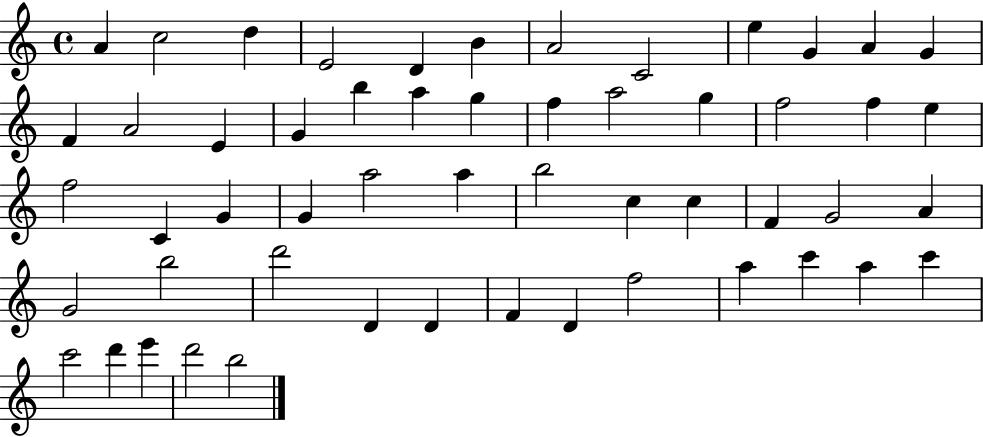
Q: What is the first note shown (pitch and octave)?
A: A4